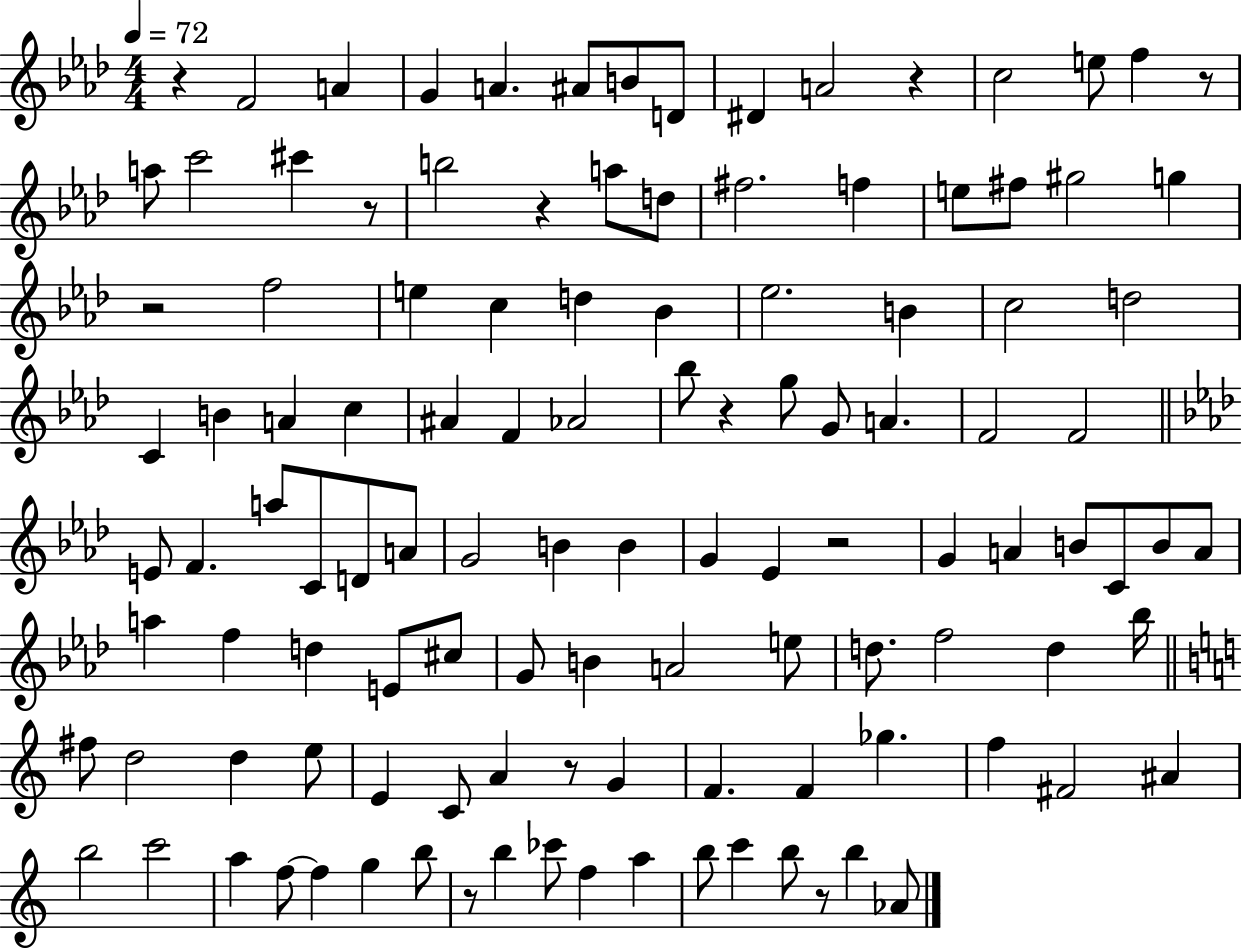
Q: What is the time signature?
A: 4/4